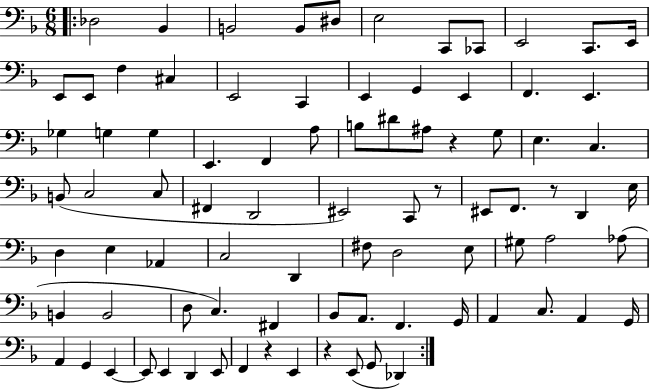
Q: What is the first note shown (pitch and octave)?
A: Db3